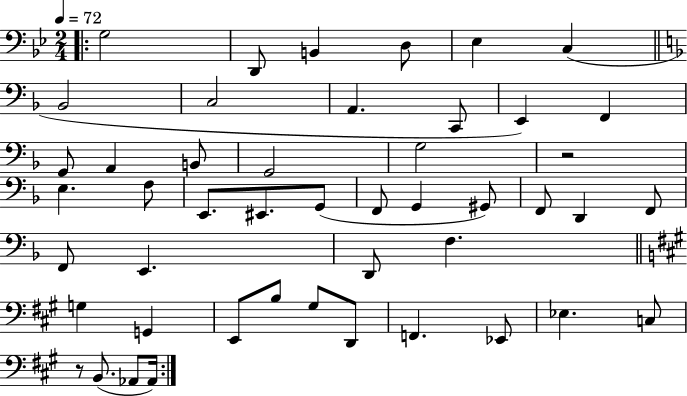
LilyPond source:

{
  \clef bass
  \numericTimeSignature
  \time 2/4
  \key bes \major
  \tempo 4 = 72
  \repeat volta 2 { \bar ".|:" g2 | d,8 b,4 d8 | ees4 c4( | \bar "||" \break \key f \major bes,2 | c2 | a,4. c,8 | e,4) f,4 | \break g,8 a,4 b,8 | g,2 | g2 | r2 | \break e4. f8 | e,8. eis,8. g,8( | f,8 g,4 gis,8) | f,8 d,4 f,8 | \break f,8 e,4. | d,8 f4. | \bar "||" \break \key a \major g4 g,4 | e,8 b8 gis8 d,8 | f,4. ees,8 | ees4. c8 | \break r8 b,8.( aes,8 aes,16) | }
}